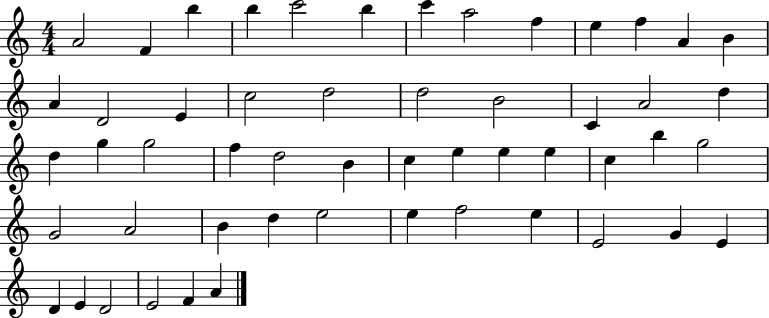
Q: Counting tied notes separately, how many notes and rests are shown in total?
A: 53